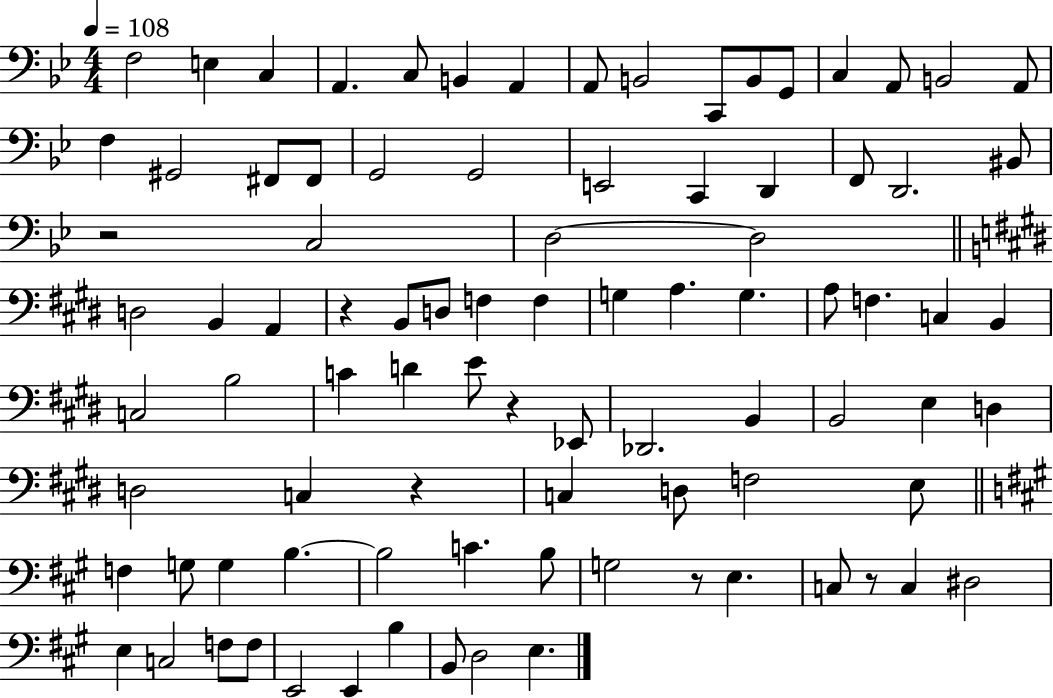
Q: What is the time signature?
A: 4/4